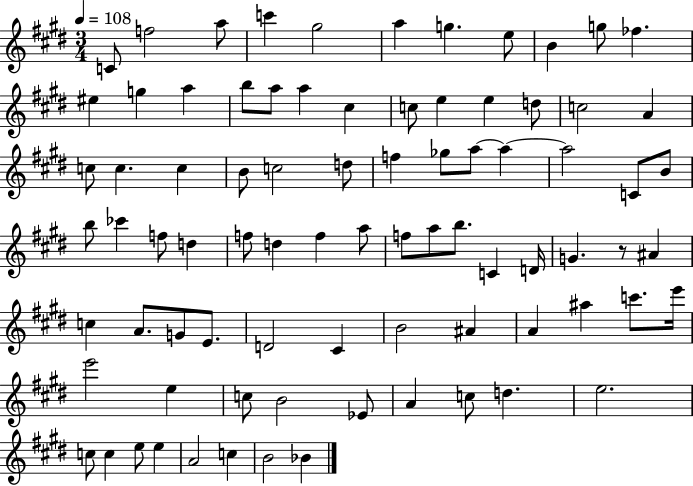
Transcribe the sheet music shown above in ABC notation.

X:1
T:
M:3/4
L:1/8
Q:1/4=108
K:E
=C =f4 a | =c'2 g4 | a2 =g3 e | B2 =g _f3 |
^e2 =g2 a2 | b a a2 c2 | =c e2 e2 =d | =c4 A2 |
=c =c3 =c2 | B =c4 =d | =f2 _g a- a2- | a4 =C B |
b _c'2 =f =d2 | =f =d2 =f2 a | =f a b3/2 =C2 =D/2 | =G3 z ^A2 |
=c2 A3/2 =G E3/2 | =D4 C2 | B4 ^A2 | A2 ^a2 =c'3/2 e'/2 |
e'4 e2 | =c B4 _E | A2 =c =d3 | e6 |
=c =c2 e e2 | A4 =c2 | B4 _B2 |]